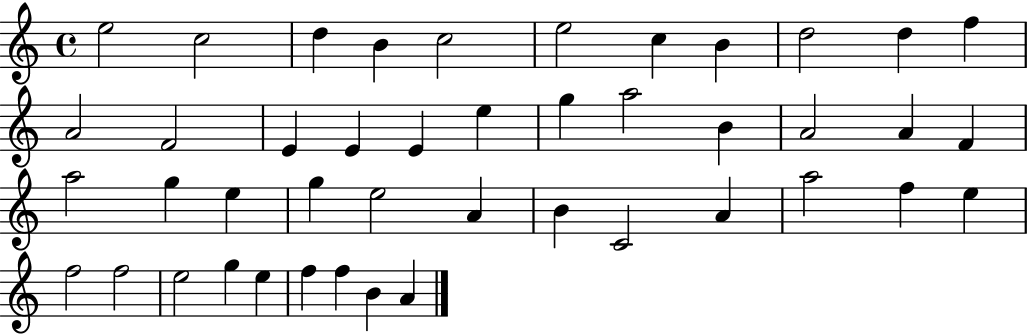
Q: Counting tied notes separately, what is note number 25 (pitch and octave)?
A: G5